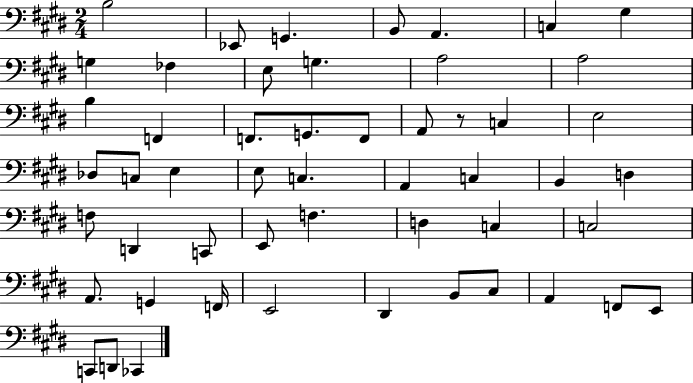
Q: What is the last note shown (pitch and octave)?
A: Cb2